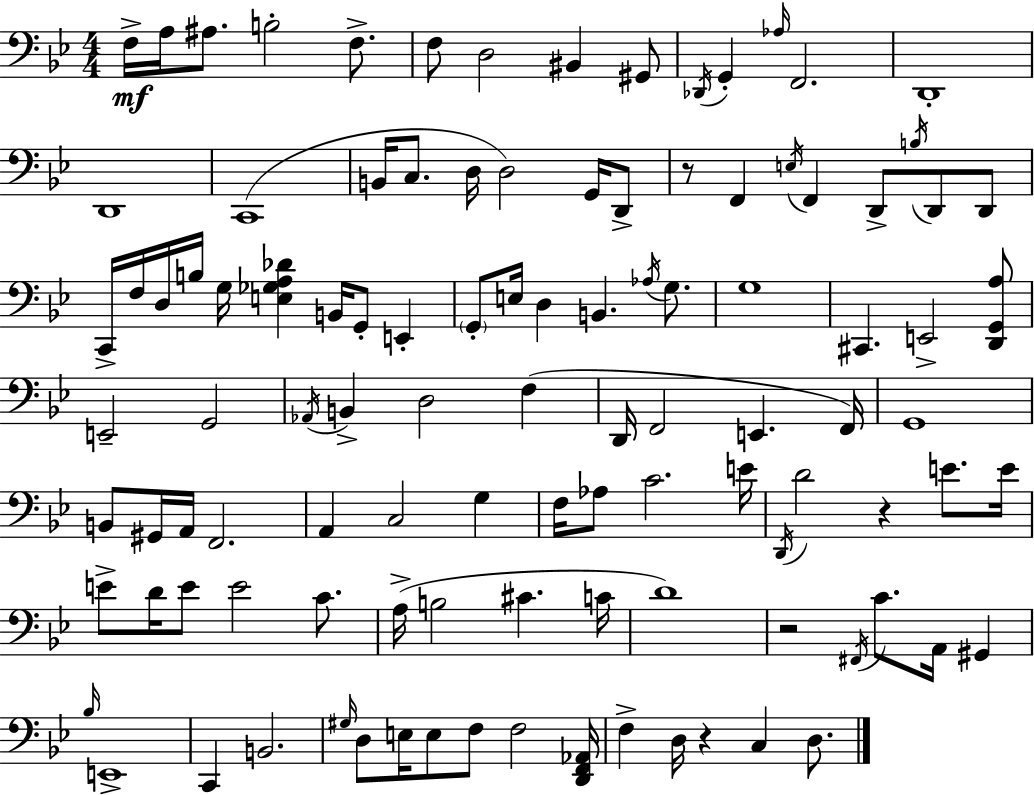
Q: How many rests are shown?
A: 4